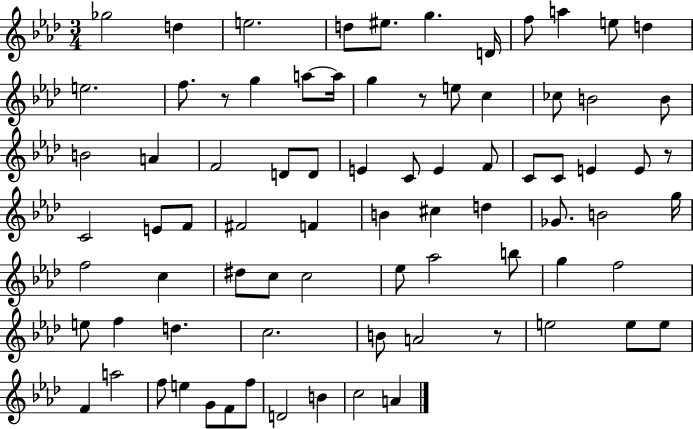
{
  \clef treble
  \numericTimeSignature
  \time 3/4
  \key aes \major
  ges''2 d''4 | e''2. | d''8 eis''8. g''4. d'16 | f''8 a''4 e''8 d''4 | \break e''2. | f''8. r8 g''4 a''8~ a''16 | g''4 r8 e''8 c''4 | ces''8 b'2 b'8 | \break b'2 a'4 | f'2 d'8 d'8 | e'4 c'8 e'4 f'8 | c'8 c'8 e'4 e'8 r8 | \break c'2 e'8 f'8 | fis'2 f'4 | b'4 cis''4 d''4 | ges'8. b'2 g''16 | \break f''2 c''4 | dis''8 c''8 c''2 | ees''8 aes''2 b''8 | g''4 f''2 | \break e''8 f''4 d''4. | c''2. | b'8 a'2 r8 | e''2 e''8 e''8 | \break f'4 a''2 | f''8 e''4 g'8 f'8 f''8 | d'2 b'4 | c''2 a'4 | \break \bar "|."
}